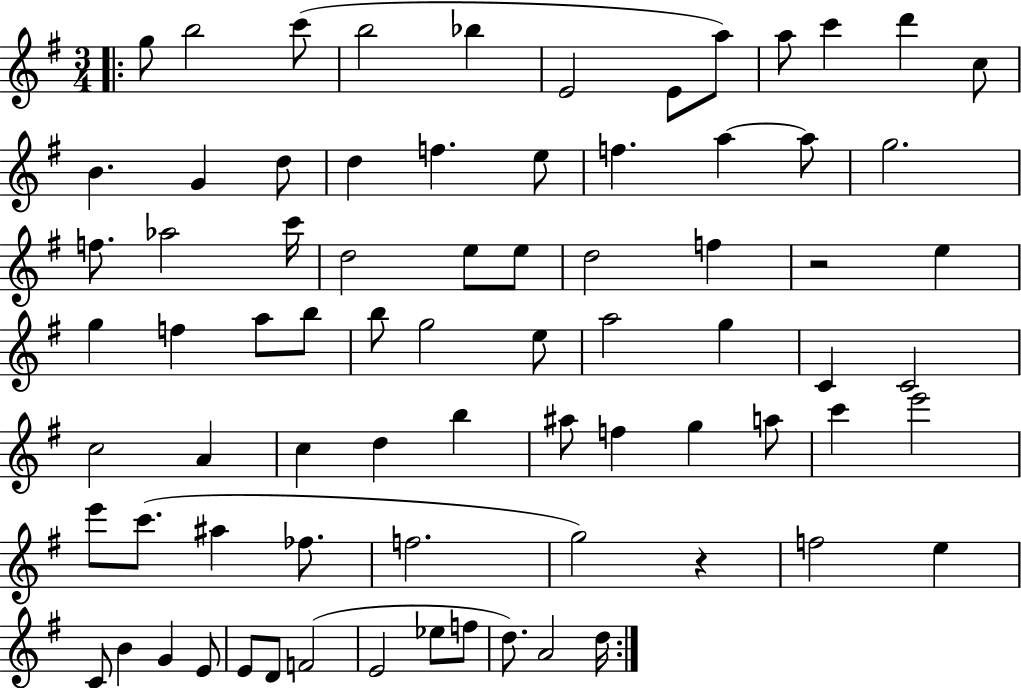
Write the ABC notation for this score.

X:1
T:
M:3/4
L:1/8
K:G
|: g b4 (c' | b4 _b2 | E4 E a) | a c'2 d'2 c |
B3 G2 d | d2 =f3 e | =f3 a2- a | g6 |
=f3/2 _a4 c'/2 | d4 e e | d4 =f2 | z4 e2 |
g2 =f2 a b | b g4 e | a4 g2 | C2 C4 |
c4 A2 | c2 d2 b2 | ^a =f2 g2 =a | c'2 e'4 |
e' (c'3/2 ^a2 _f3/2 | =f6 | g4) z2 | =f4 e2 |
C B2 G2 E | E D (=F4 | E4 _e =f | d3/2) A4 d/2 :|